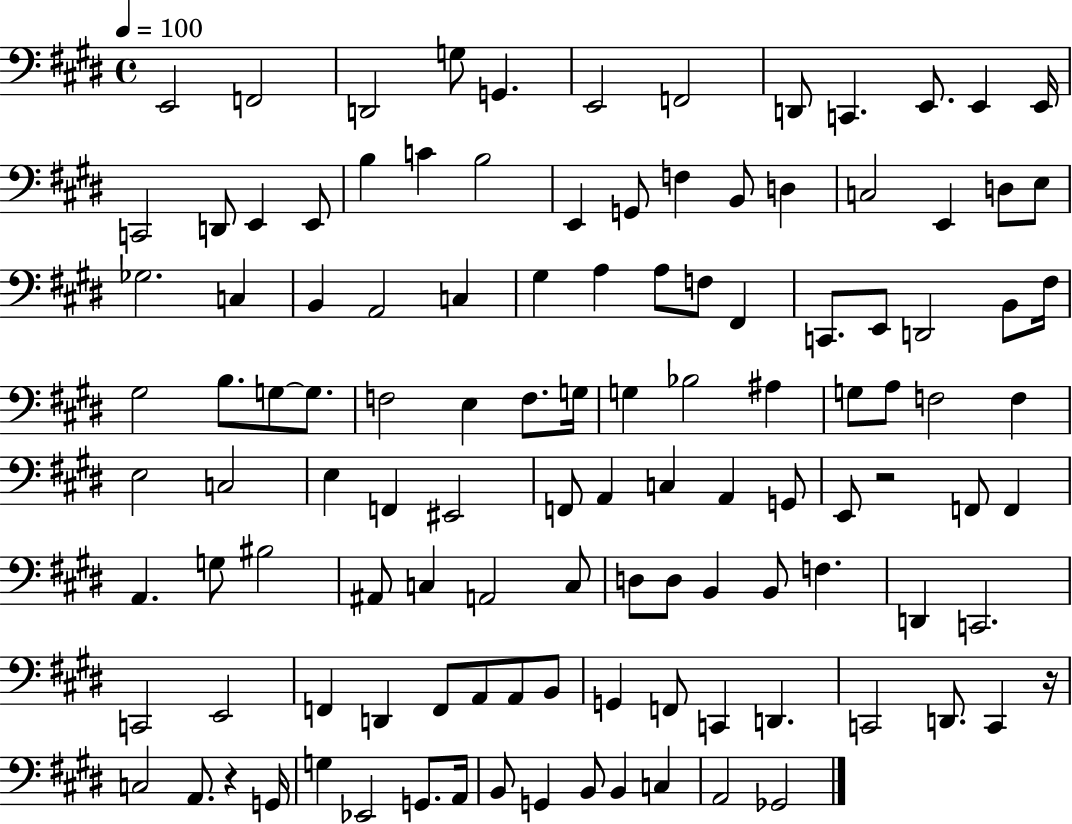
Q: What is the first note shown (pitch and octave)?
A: E2